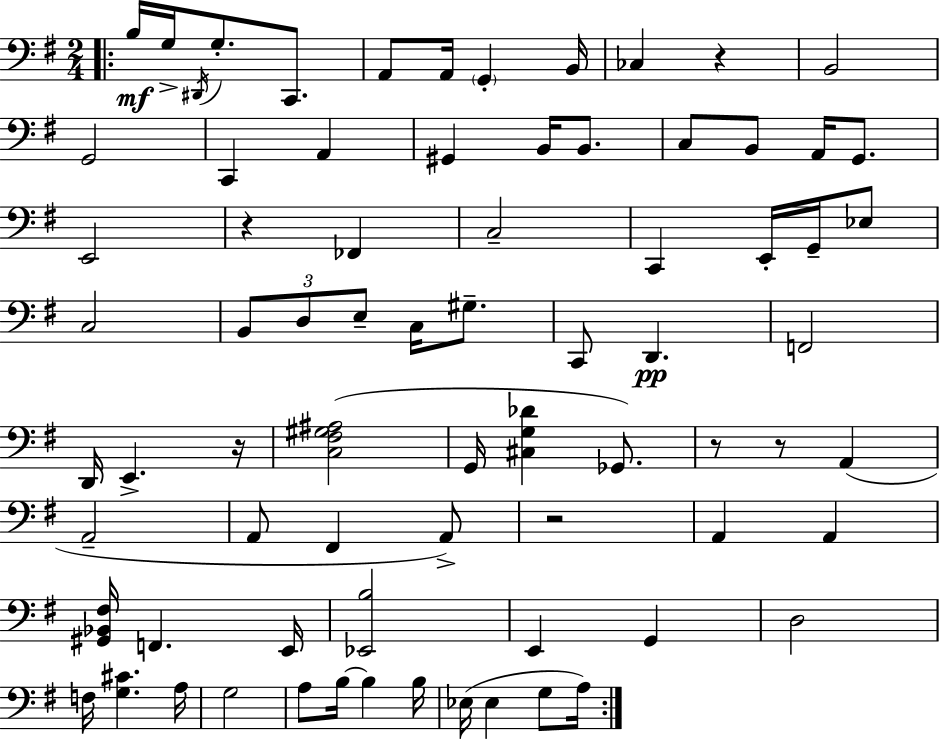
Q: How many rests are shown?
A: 6